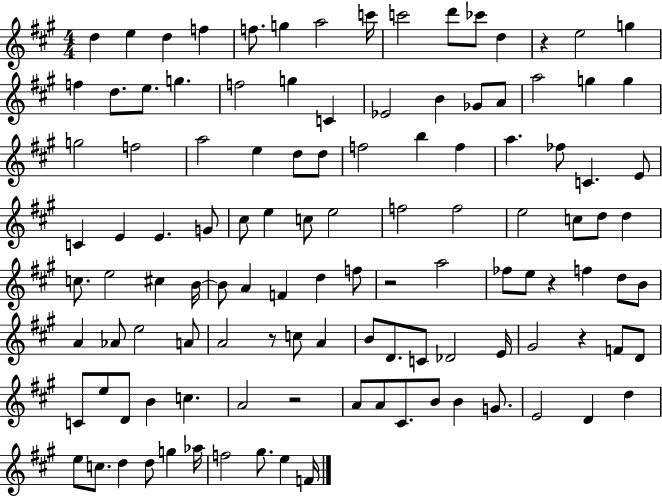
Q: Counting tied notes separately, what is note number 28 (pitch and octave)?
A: G5